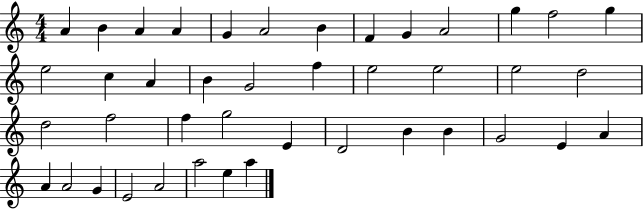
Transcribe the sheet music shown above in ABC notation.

X:1
T:
M:4/4
L:1/8
K:C
A2 B2 A2 A2 | G2 A4 B2 | F2 G2 A4 | g2 f4 g2 |
e4 c2 A2 | B2 G4 f2 | e4 e4 | e4 d4 |
d4 f4 | f2 g4 E2 | D4 B2 B2 | G4 E2 A2 |
A2 A4 G2 | E4 A4 | a4 e2 a2 |]